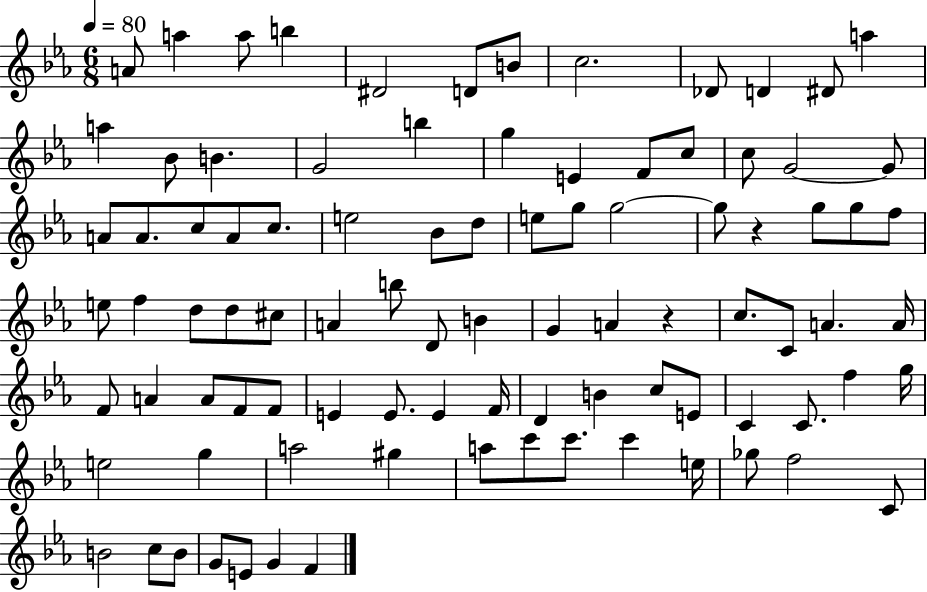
{
  \clef treble
  \numericTimeSignature
  \time 6/8
  \key ees \major
  \tempo 4 = 80
  a'8 a''4 a''8 b''4 | dis'2 d'8 b'8 | c''2. | des'8 d'4 dis'8 a''4 | \break a''4 bes'8 b'4. | g'2 b''4 | g''4 e'4 f'8 c''8 | c''8 g'2~ g'8 | \break a'8 a'8. c''8 a'8 c''8. | e''2 bes'8 d''8 | e''8 g''8 g''2~ | g''8 r4 g''8 g''8 f''8 | \break e''8 f''4 d''8 d''8 cis''8 | a'4 b''8 d'8 b'4 | g'4 a'4 r4 | c''8. c'8 a'4. a'16 | \break f'8 a'4 a'8 f'8 f'8 | e'4 e'8. e'4 f'16 | d'4 b'4 c''8 e'8 | c'4 c'8. f''4 g''16 | \break e''2 g''4 | a''2 gis''4 | a''8 c'''8 c'''8. c'''4 e''16 | ges''8 f''2 c'8 | \break b'2 c''8 b'8 | g'8 e'8 g'4 f'4 | \bar "|."
}